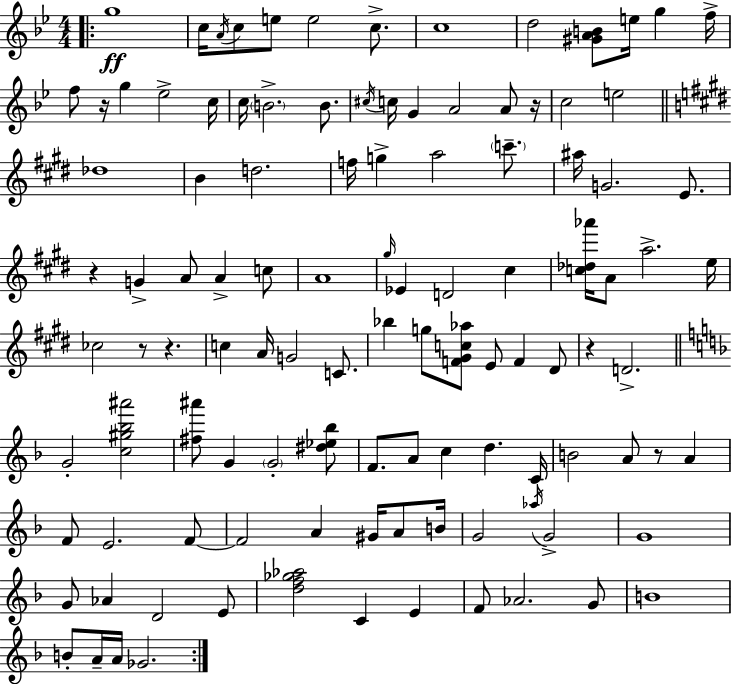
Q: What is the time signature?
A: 4/4